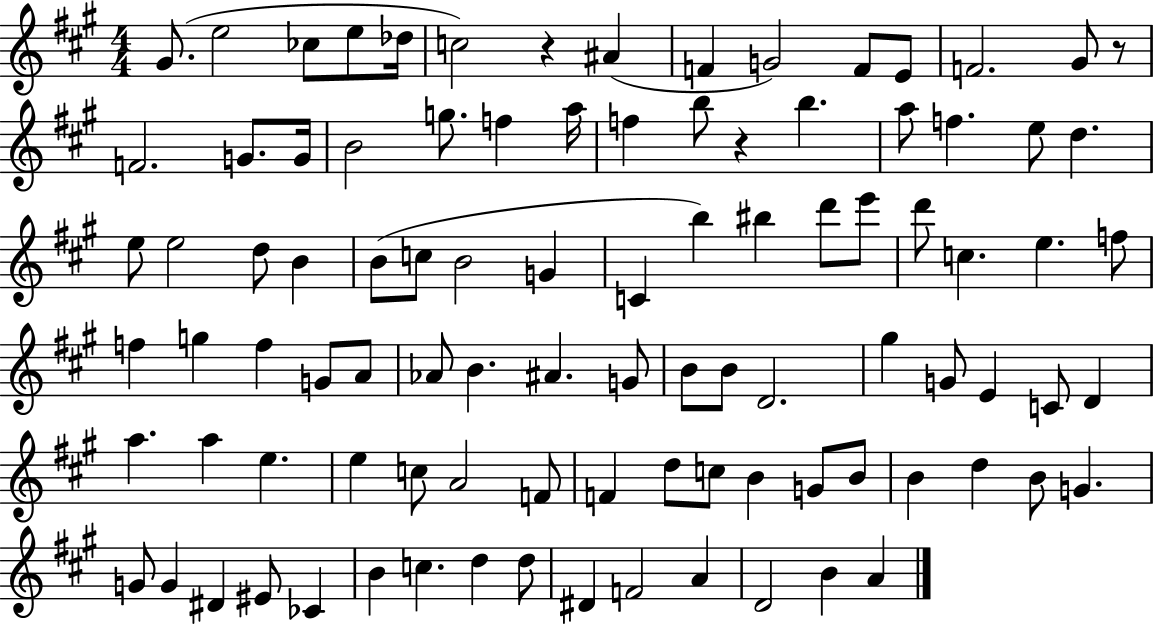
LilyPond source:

{
  \clef treble
  \numericTimeSignature
  \time 4/4
  \key a \major
  gis'8.( e''2 ces''8 e''8 des''16 | c''2) r4 ais'4( | f'4 g'2) f'8 e'8 | f'2. gis'8 r8 | \break f'2. g'8. g'16 | b'2 g''8. f''4 a''16 | f''4 b''8 r4 b''4. | a''8 f''4. e''8 d''4. | \break e''8 e''2 d''8 b'4 | b'8( c''8 b'2 g'4 | c'4 b''4) bis''4 d'''8 e'''8 | d'''8 c''4. e''4. f''8 | \break f''4 g''4 f''4 g'8 a'8 | aes'8 b'4. ais'4. g'8 | b'8 b'8 d'2. | gis''4 g'8 e'4 c'8 d'4 | \break a''4. a''4 e''4. | e''4 c''8 a'2 f'8 | f'4 d''8 c''8 b'4 g'8 b'8 | b'4 d''4 b'8 g'4. | \break g'8 g'4 dis'4 eis'8 ces'4 | b'4 c''4. d''4 d''8 | dis'4 f'2 a'4 | d'2 b'4 a'4 | \break \bar "|."
}